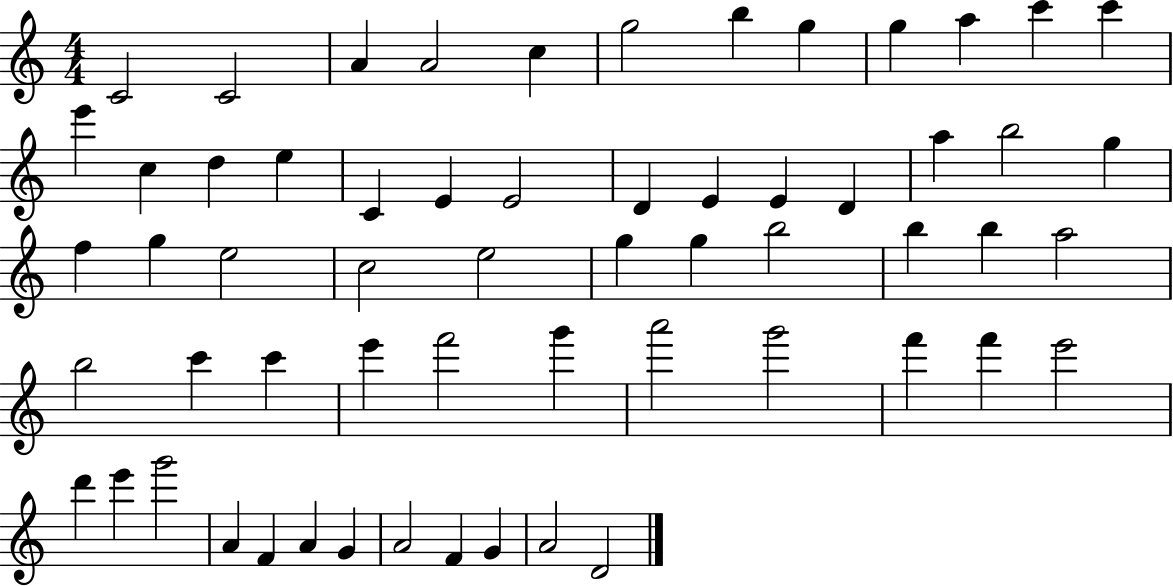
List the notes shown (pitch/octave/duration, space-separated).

C4/h C4/h A4/q A4/h C5/q G5/h B5/q G5/q G5/q A5/q C6/q C6/q E6/q C5/q D5/q E5/q C4/q E4/q E4/h D4/q E4/q E4/q D4/q A5/q B5/h G5/q F5/q G5/q E5/h C5/h E5/h G5/q G5/q B5/h B5/q B5/q A5/h B5/h C6/q C6/q E6/q F6/h G6/q A6/h G6/h F6/q F6/q E6/h D6/q E6/q G6/h A4/q F4/q A4/q G4/q A4/h F4/q G4/q A4/h D4/h